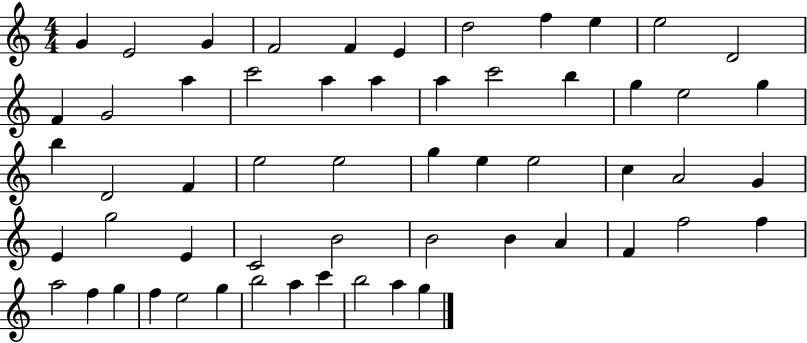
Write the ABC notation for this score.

X:1
T:
M:4/4
L:1/8
K:C
G2 E4 G2 | F4 F2 E2 | d4 f2 e2 | e4 D4 |
F2 G4 a2 | c'4 a2 a2 | a2 c'4 b2 | g2 e4 g2 |
b2 D4 F2 | e4 e4 | g2 e2 e4 | c2 A4 G2 |
E2 g4 E2 | C4 B4 | B4 B2 A2 | F2 f4 f2 |
a4 f2 g2 | f2 e4 g2 | b4 a2 c'2 | b4 a2 g2 |]